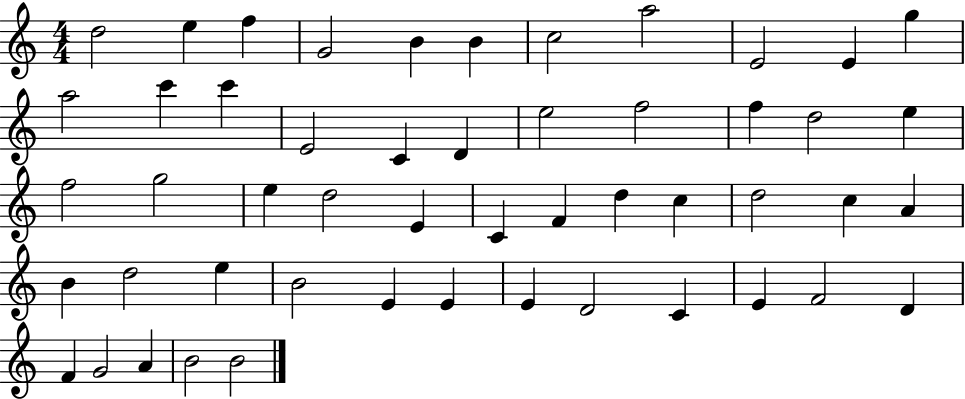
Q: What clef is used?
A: treble